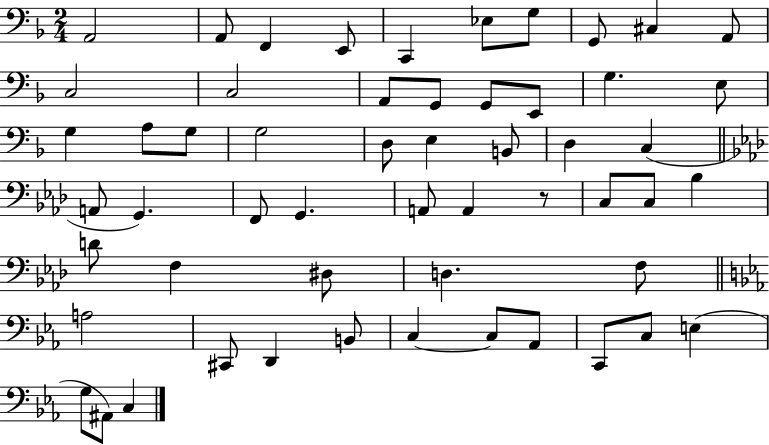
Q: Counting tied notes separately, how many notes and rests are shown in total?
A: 55